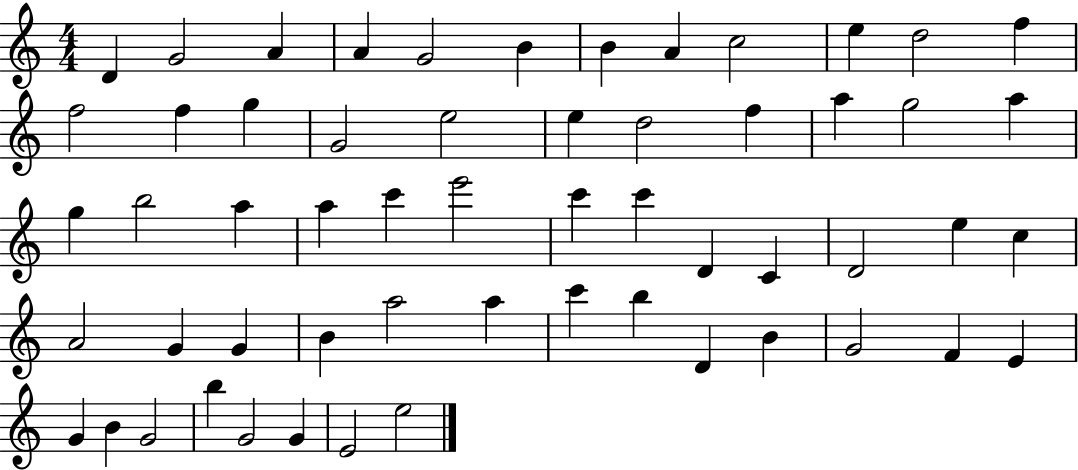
X:1
T:
M:4/4
L:1/8
K:C
D2 G4 A2 | A2 G4 B2 | B2 A2 c4 | e2 d4 f2 |
f4 f2 g2 | G4 e4 | e2 d4 f2 | a2 g4 a2 |
g2 b4 a2 | a2 c'2 e'4 | c'2 c'2 D2 C2 | D4 e2 c2 |
A4 G2 G2 | B2 a4 a2 | c'2 b2 D2 B2 | G4 F2 E2 |
G2 B2 G4 | b2 G4 G2 | E4 e4 |]